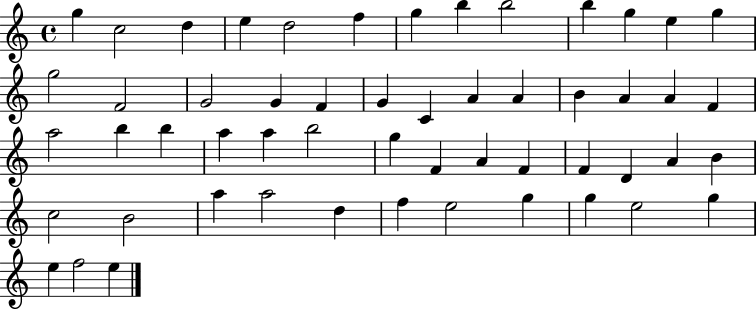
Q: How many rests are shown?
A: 0